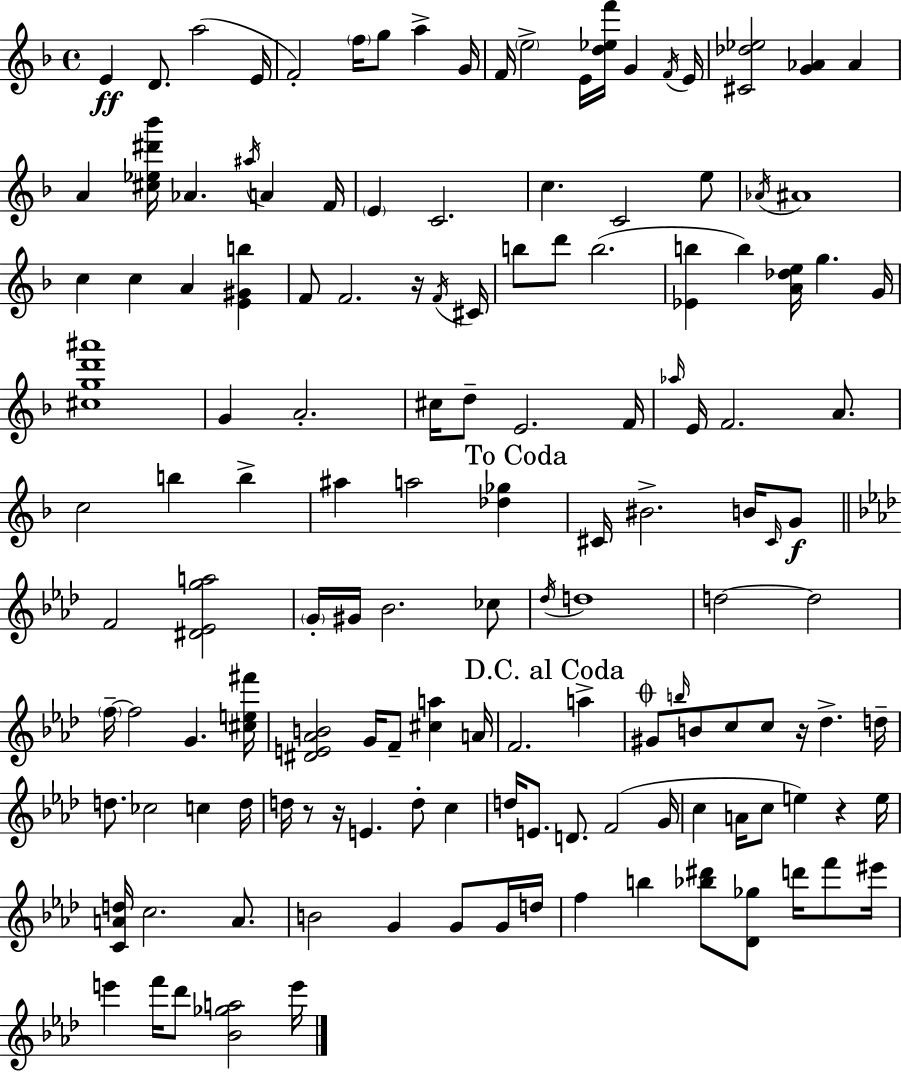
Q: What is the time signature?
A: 4/4